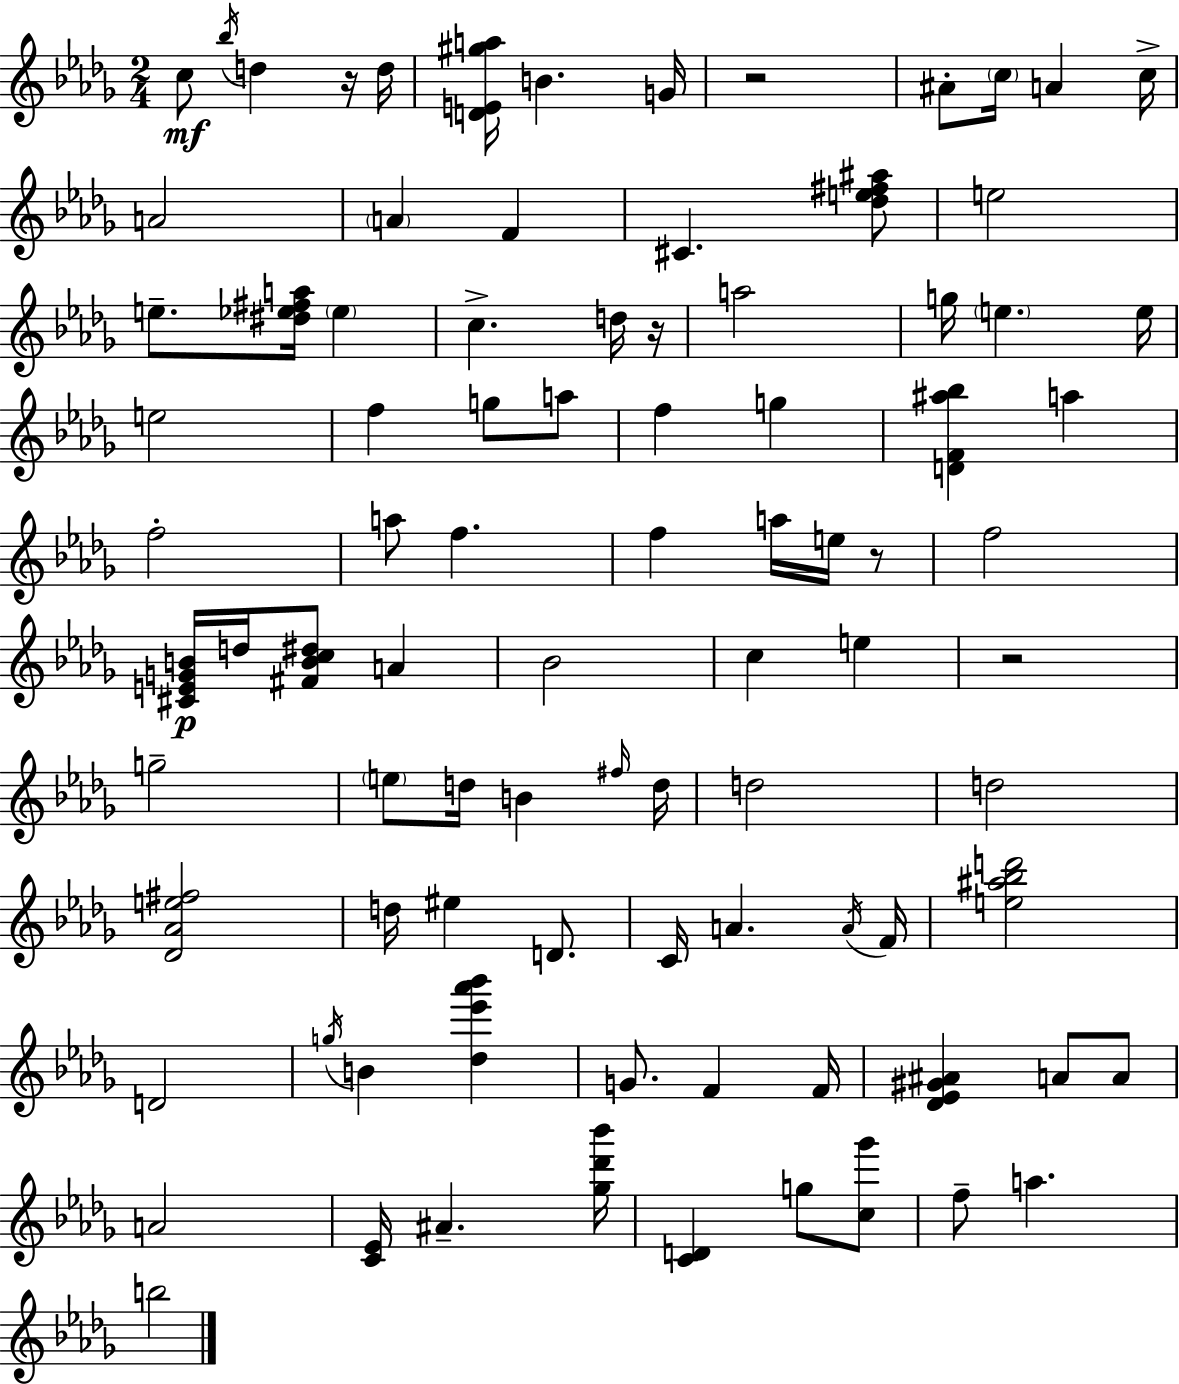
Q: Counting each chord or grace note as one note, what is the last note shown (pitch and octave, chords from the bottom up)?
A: B5